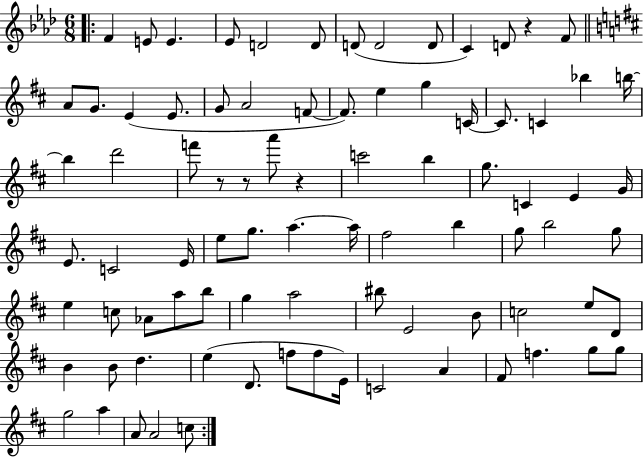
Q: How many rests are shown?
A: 4